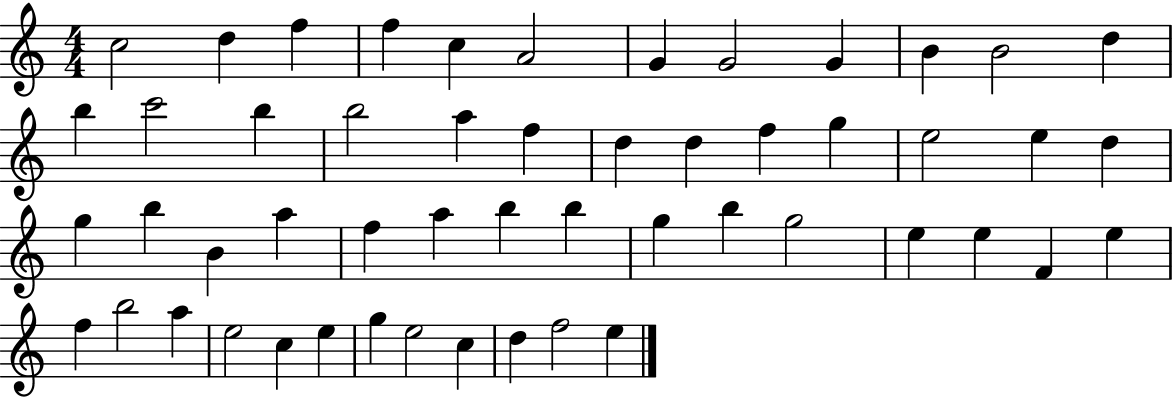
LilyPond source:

{
  \clef treble
  \numericTimeSignature
  \time 4/4
  \key c \major
  c''2 d''4 f''4 | f''4 c''4 a'2 | g'4 g'2 g'4 | b'4 b'2 d''4 | \break b''4 c'''2 b''4 | b''2 a''4 f''4 | d''4 d''4 f''4 g''4 | e''2 e''4 d''4 | \break g''4 b''4 b'4 a''4 | f''4 a''4 b''4 b''4 | g''4 b''4 g''2 | e''4 e''4 f'4 e''4 | \break f''4 b''2 a''4 | e''2 c''4 e''4 | g''4 e''2 c''4 | d''4 f''2 e''4 | \break \bar "|."
}